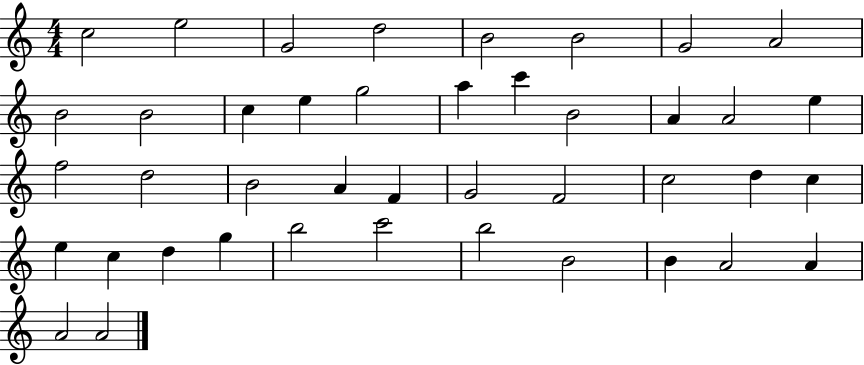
{
  \clef treble
  \numericTimeSignature
  \time 4/4
  \key c \major
  c''2 e''2 | g'2 d''2 | b'2 b'2 | g'2 a'2 | \break b'2 b'2 | c''4 e''4 g''2 | a''4 c'''4 b'2 | a'4 a'2 e''4 | \break f''2 d''2 | b'2 a'4 f'4 | g'2 f'2 | c''2 d''4 c''4 | \break e''4 c''4 d''4 g''4 | b''2 c'''2 | b''2 b'2 | b'4 a'2 a'4 | \break a'2 a'2 | \bar "|."
}